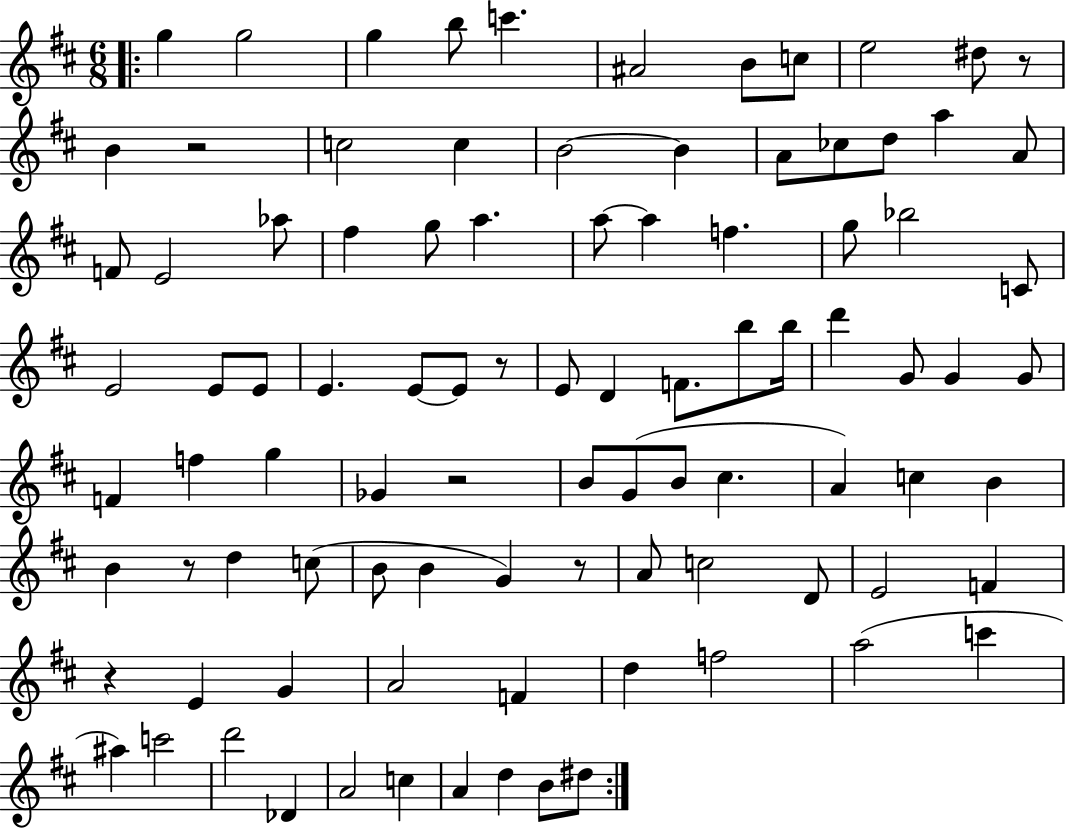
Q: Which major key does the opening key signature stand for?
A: D major